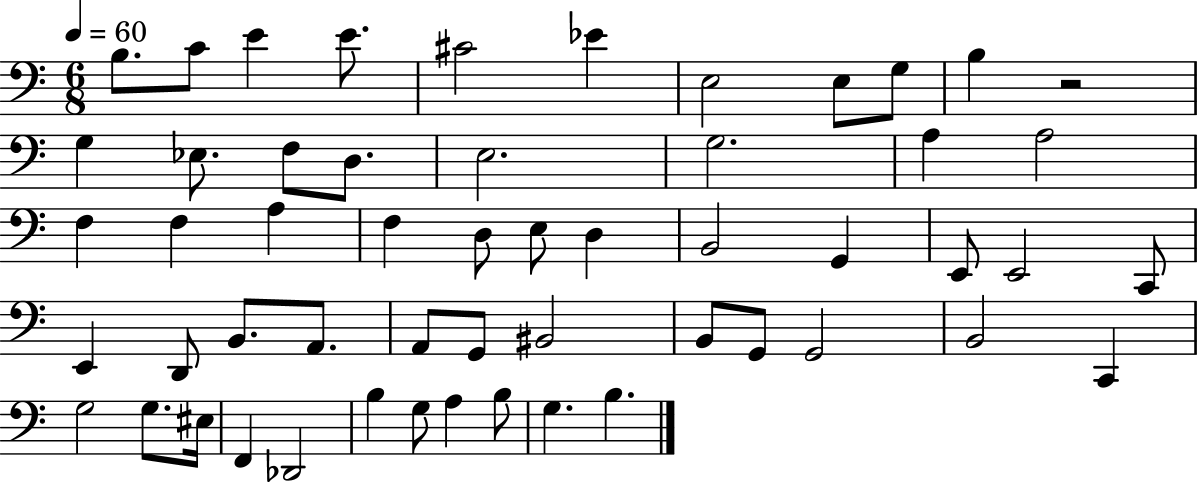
B3/e. C4/e E4/q E4/e. C#4/h Eb4/q E3/h E3/e G3/e B3/q R/h G3/q Eb3/e. F3/e D3/e. E3/h. G3/h. A3/q A3/h F3/q F3/q A3/q F3/q D3/e E3/e D3/q B2/h G2/q E2/e E2/h C2/e E2/q D2/e B2/e. A2/e. A2/e G2/e B#2/h B2/e G2/e G2/h B2/h C2/q G3/h G3/e. E#3/s F2/q Db2/h B3/q G3/e A3/q B3/e G3/q. B3/q.